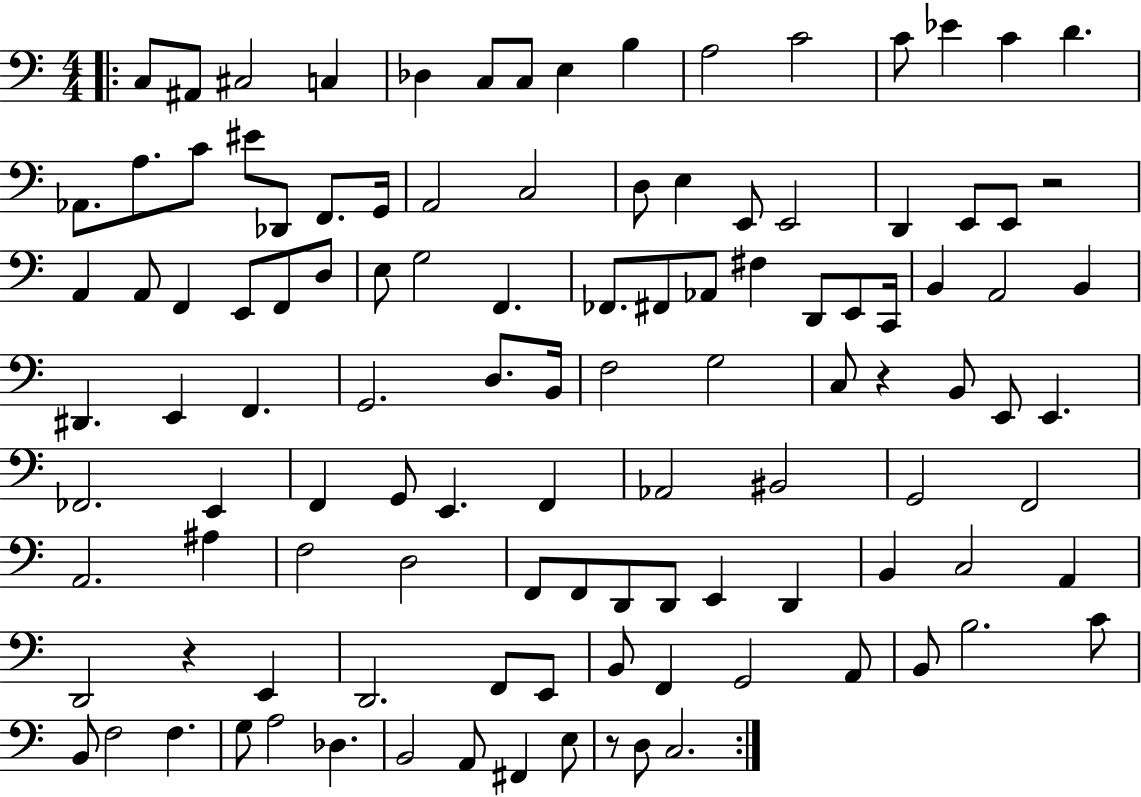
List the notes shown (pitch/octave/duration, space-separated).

C3/e A#2/e C#3/h C3/q Db3/q C3/e C3/e E3/q B3/q A3/h C4/h C4/e Eb4/q C4/q D4/q. Ab2/e. A3/e. C4/e E#4/e Db2/e F2/e. G2/s A2/h C3/h D3/e E3/q E2/e E2/h D2/q E2/e E2/e R/h A2/q A2/e F2/q E2/e F2/e D3/e E3/e G3/h F2/q. Fb2/e. F#2/e Ab2/e F#3/q D2/e E2/e C2/s B2/q A2/h B2/q D#2/q. E2/q F2/q. G2/h. D3/e. B2/s F3/h G3/h C3/e R/q B2/e E2/e E2/q. Fb2/h. E2/q F2/q G2/e E2/q. F2/q Ab2/h B#2/h G2/h F2/h A2/h. A#3/q F3/h D3/h F2/e F2/e D2/e D2/e E2/q D2/q B2/q C3/h A2/q D2/h R/q E2/q D2/h. F2/e E2/e B2/e F2/q G2/h A2/e B2/e B3/h. C4/e B2/e F3/h F3/q. G3/e A3/h Db3/q. B2/h A2/e F#2/q E3/e R/e D3/e C3/h.